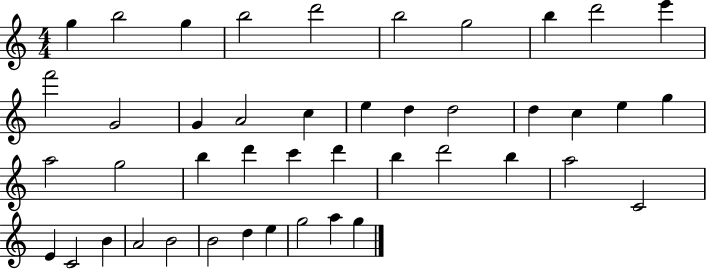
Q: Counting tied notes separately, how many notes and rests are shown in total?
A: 44